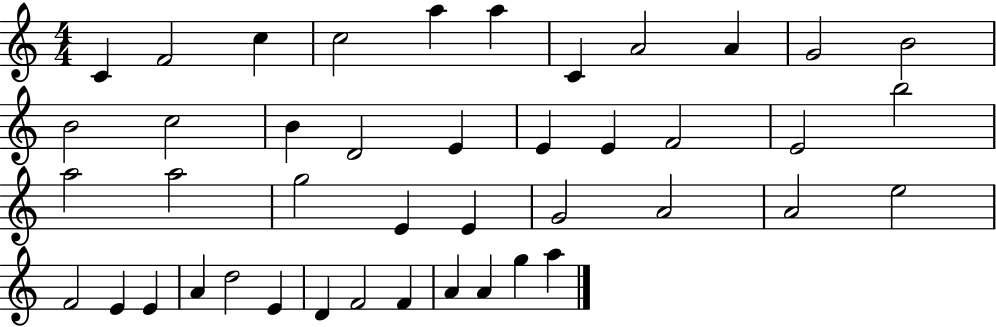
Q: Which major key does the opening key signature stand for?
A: C major